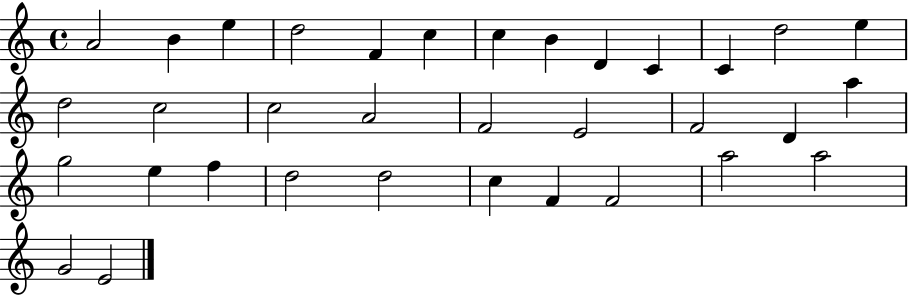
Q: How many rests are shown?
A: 0